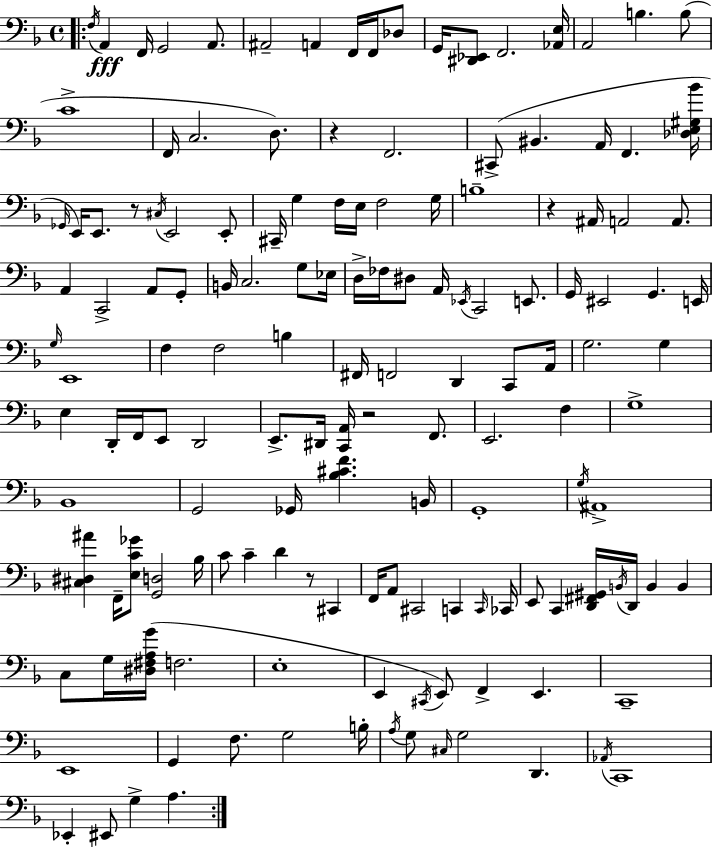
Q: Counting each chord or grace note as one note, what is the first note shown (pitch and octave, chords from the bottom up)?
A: F3